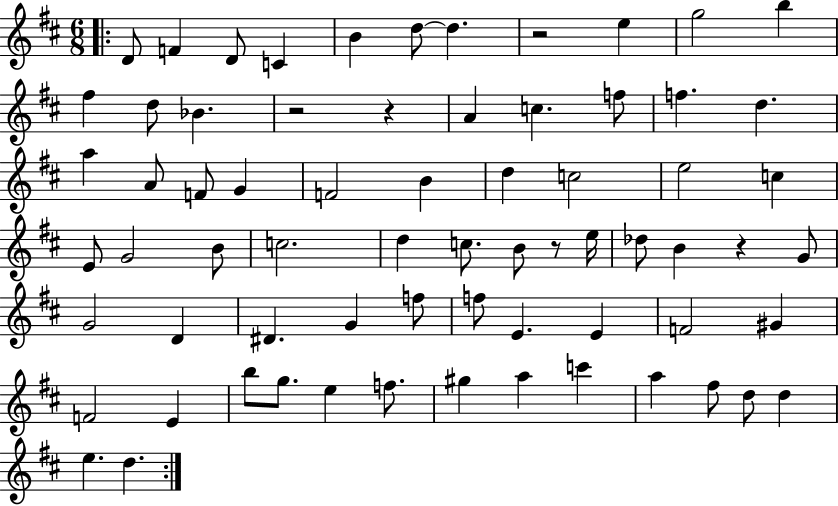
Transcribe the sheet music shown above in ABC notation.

X:1
T:
M:6/8
L:1/8
K:D
|: D =F2 D =C2 | B2 d- d3 | z4 e2 | g4 b2 |
f2 d _B3 | z4 z2 | A2 =c3 =f | =f3 d3 |
a2 A =F G2 | =F4 B2 | d2 =c4 | e4 =c2 |
E G4 B | =c6 | d2 =c3/2 B z e/2 | _d B2 z2 G |
G4 D2 | ^D3 G2 =f | =f E3 E2 | =F4 ^G2 |
=F4 E2 | b g3/2 e2 =f3/2 | ^g2 a2 =c'2 | a2 f d d2 |
e3 d3 :|